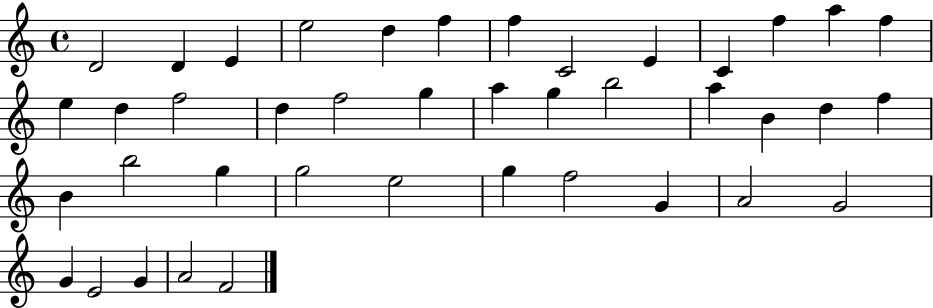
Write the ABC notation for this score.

X:1
T:
M:C
L:1/8
K:C
D4 D2 E2 | e4 d2 f2 | f2 C4 E2 | C2 f2 a2 f2 |
e2 d2 f4 | d2 f4 g2 | a2 g2 b4 | a2 B2 d2 f2 |
B2 b4 g2 | g4 e4 | g2 f4 G2 | A4 G4 |
G2 E4 G2 | A4 F4 |]